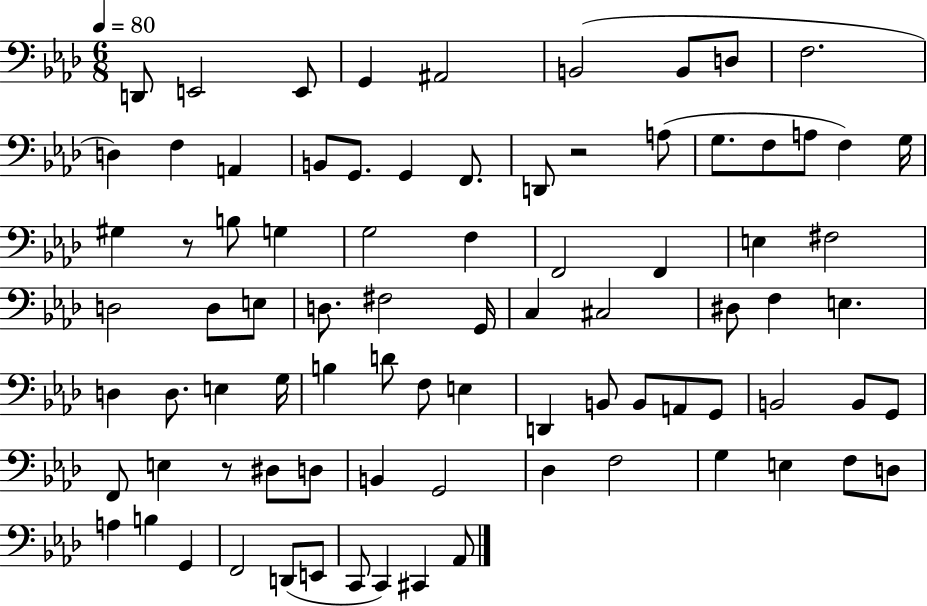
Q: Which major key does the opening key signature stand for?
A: Ab major